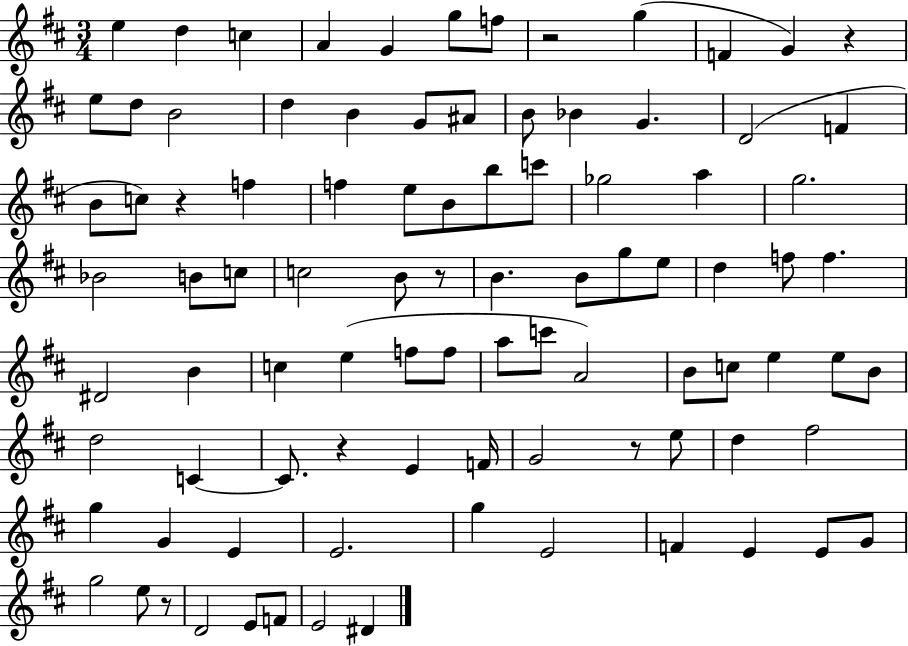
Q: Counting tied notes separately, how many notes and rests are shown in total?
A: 92